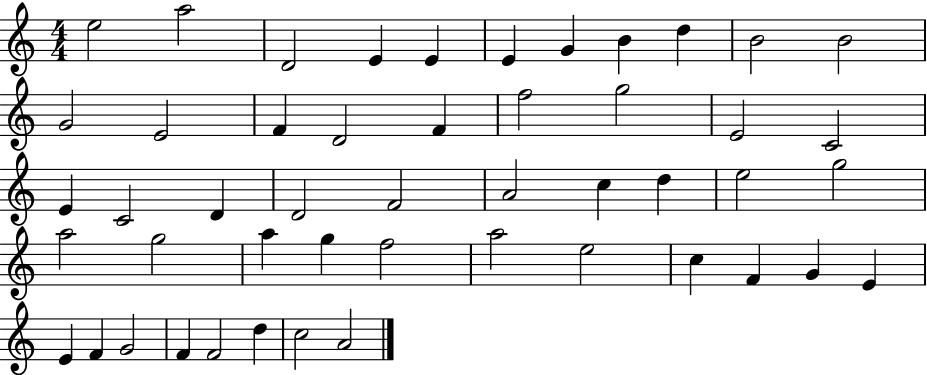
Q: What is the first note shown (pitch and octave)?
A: E5